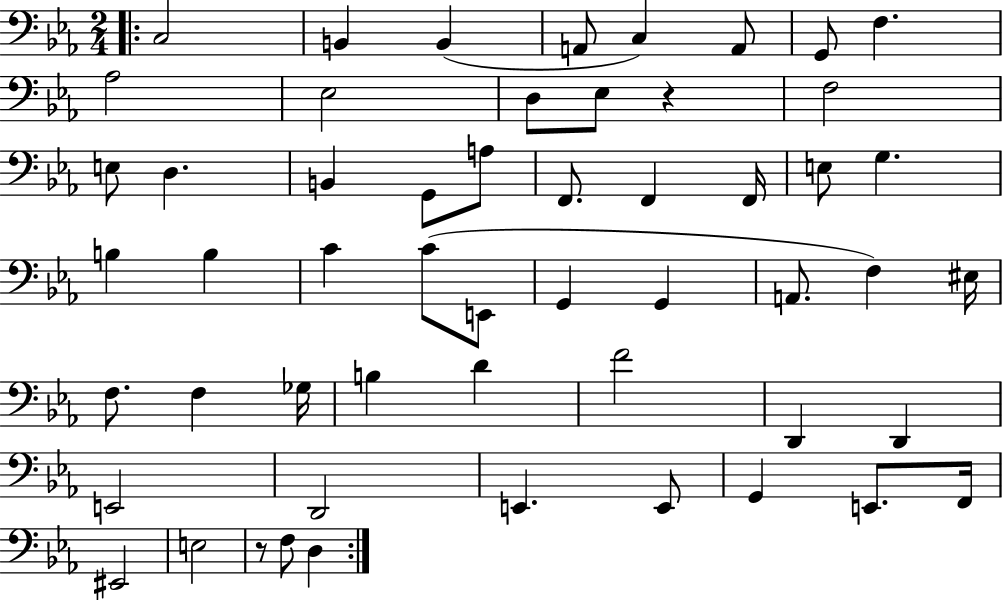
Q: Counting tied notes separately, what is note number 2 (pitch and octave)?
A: B2